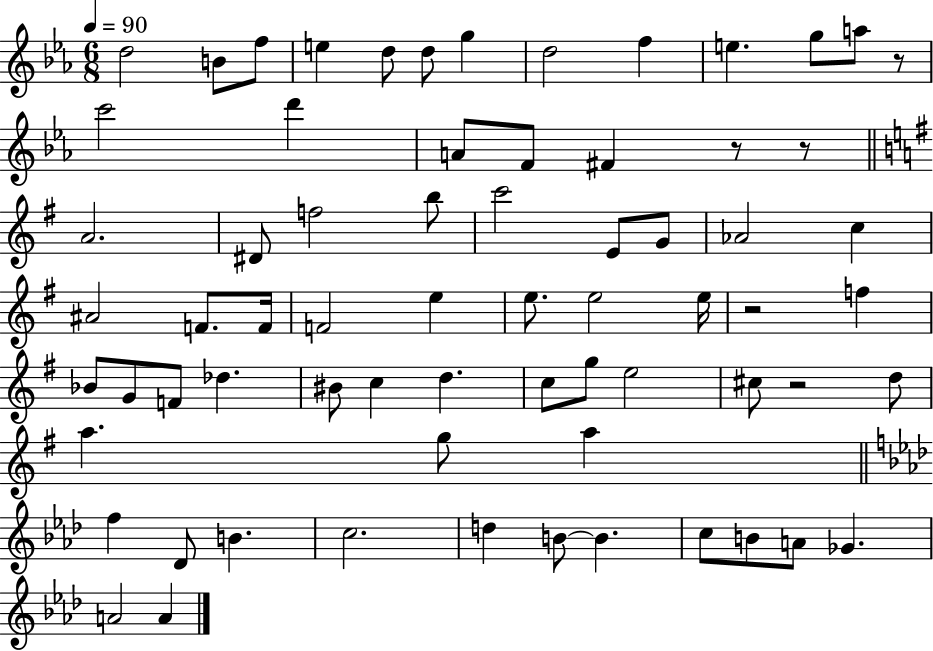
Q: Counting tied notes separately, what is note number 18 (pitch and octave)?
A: A4